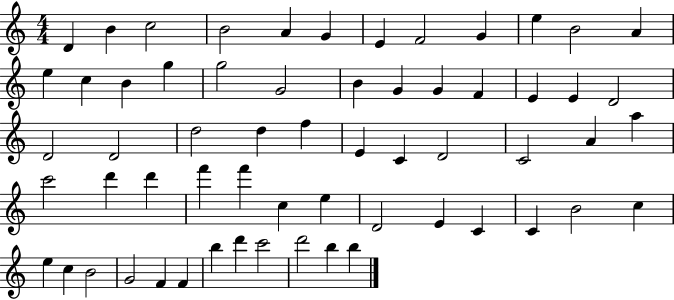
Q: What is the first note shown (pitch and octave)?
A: D4